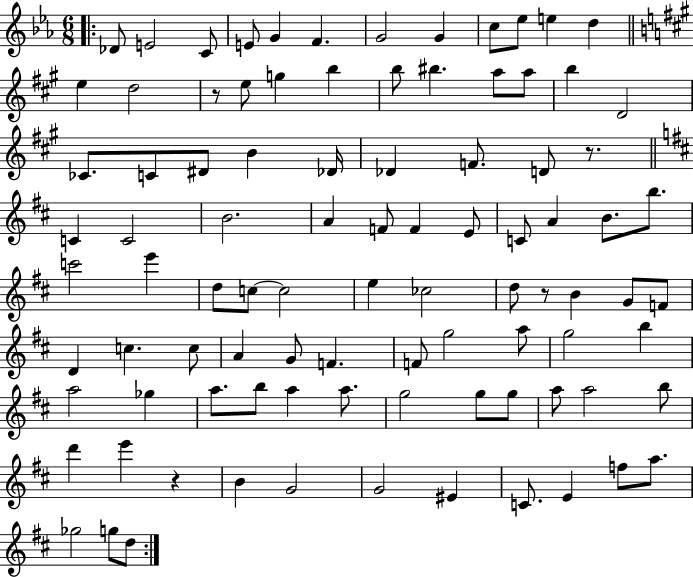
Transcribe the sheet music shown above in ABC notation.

X:1
T:
M:6/8
L:1/8
K:Eb
|: _D =E4 C | =E G2 F3 | G4 G2 | c e =e2 d2 ||
K:A
e2 d4 | z e =g2 b2 | b ^b3 a a | b2 D4 |
_C3/2 =C ^D B2 _D/2 | _D2 =F3/2 =D z3/2 ||
K:Bm
=C2 =C4 | B6 | A2 =F =F2 E | =C A2 B3/2 b3/2 |
=c'4 e'2 | d =c- =c4 | e2 _c4 | d z B2 G =F |
D2 =c3 =c | A2 G =F3 | =F g4 a | g4 b2 |
a4 _g2 | a3/2 b a2 a3/2 | g4 g g | a a4 b |
d'2 e'2 z2 | B2 G4 | G4 ^E2 | =C3/2 E2 =f a3/2 |
_g4 =g d :|